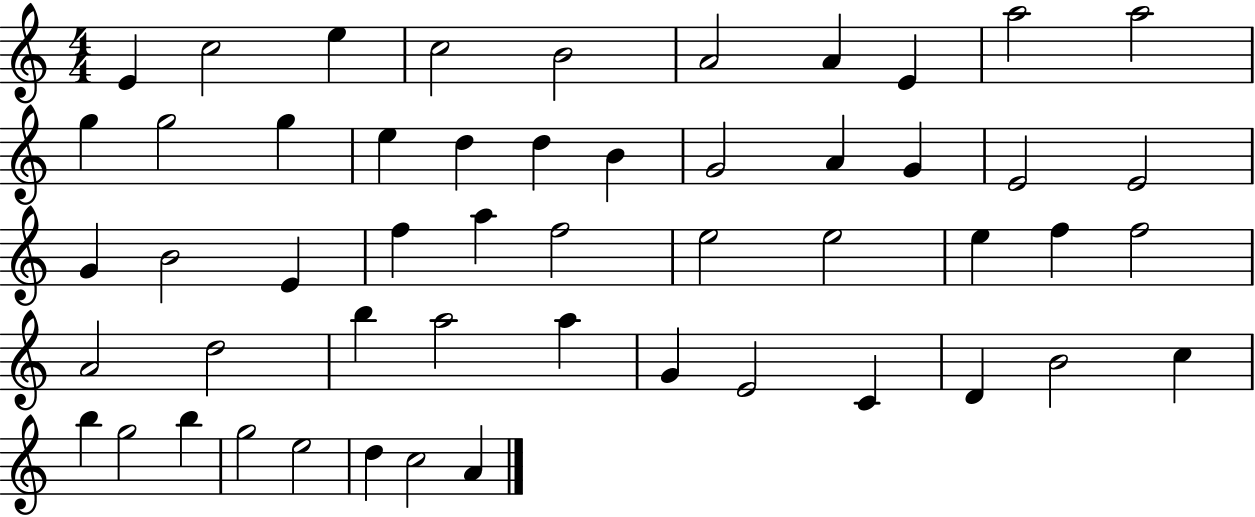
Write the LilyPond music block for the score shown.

{
  \clef treble
  \numericTimeSignature
  \time 4/4
  \key c \major
  e'4 c''2 e''4 | c''2 b'2 | a'2 a'4 e'4 | a''2 a''2 | \break g''4 g''2 g''4 | e''4 d''4 d''4 b'4 | g'2 a'4 g'4 | e'2 e'2 | \break g'4 b'2 e'4 | f''4 a''4 f''2 | e''2 e''2 | e''4 f''4 f''2 | \break a'2 d''2 | b''4 a''2 a''4 | g'4 e'2 c'4 | d'4 b'2 c''4 | \break b''4 g''2 b''4 | g''2 e''2 | d''4 c''2 a'4 | \bar "|."
}